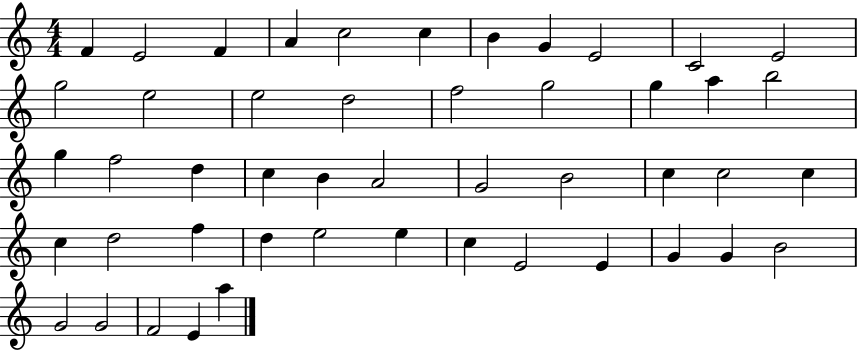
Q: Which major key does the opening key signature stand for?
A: C major